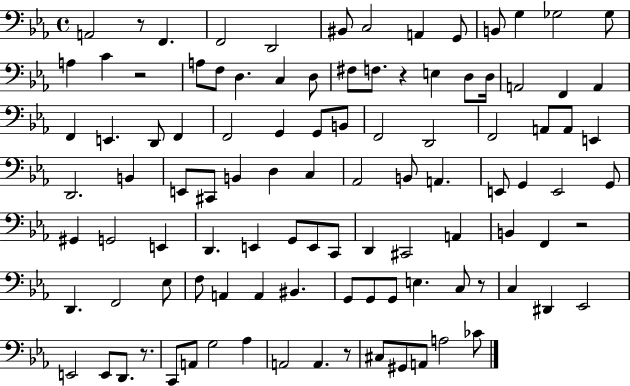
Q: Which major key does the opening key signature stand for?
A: Eb major